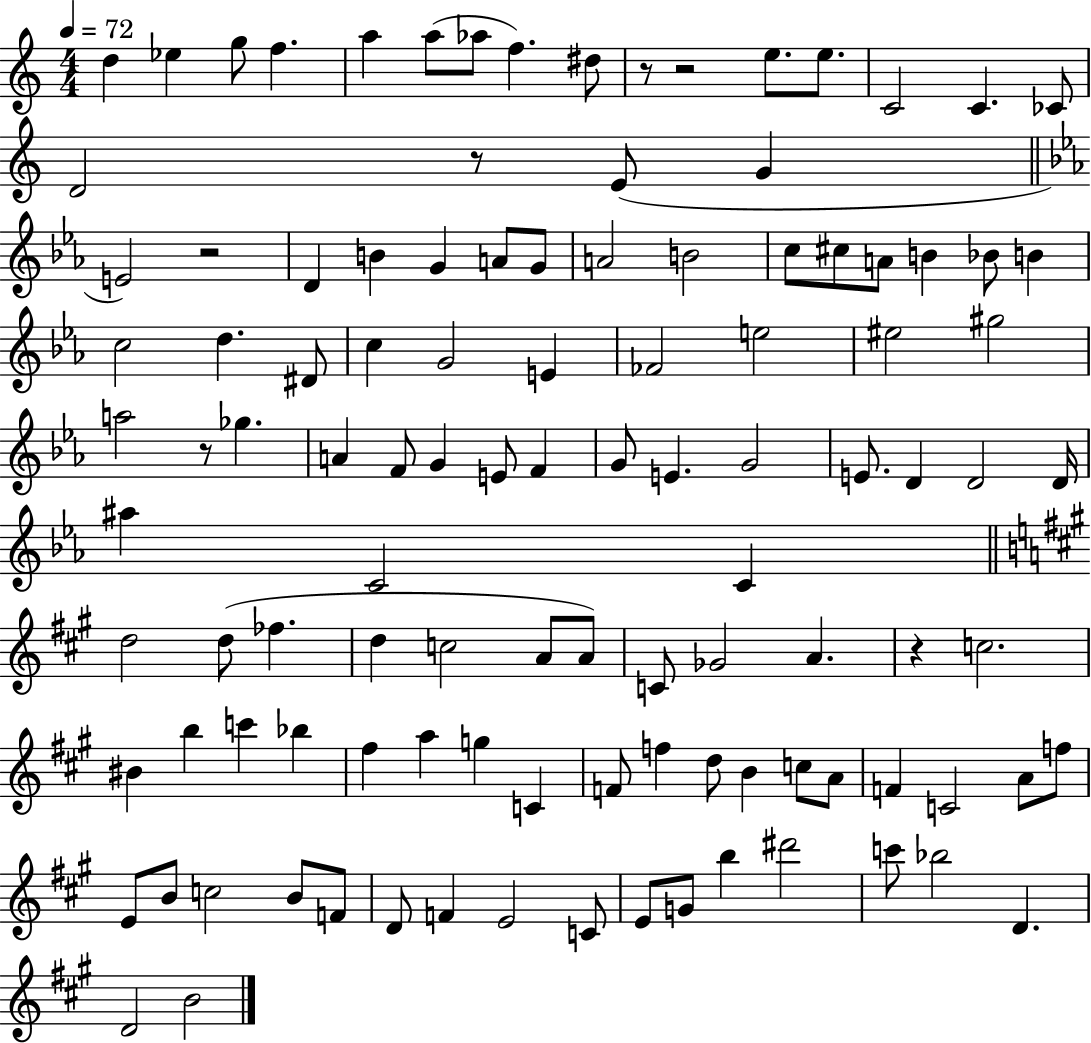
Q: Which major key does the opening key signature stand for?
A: C major